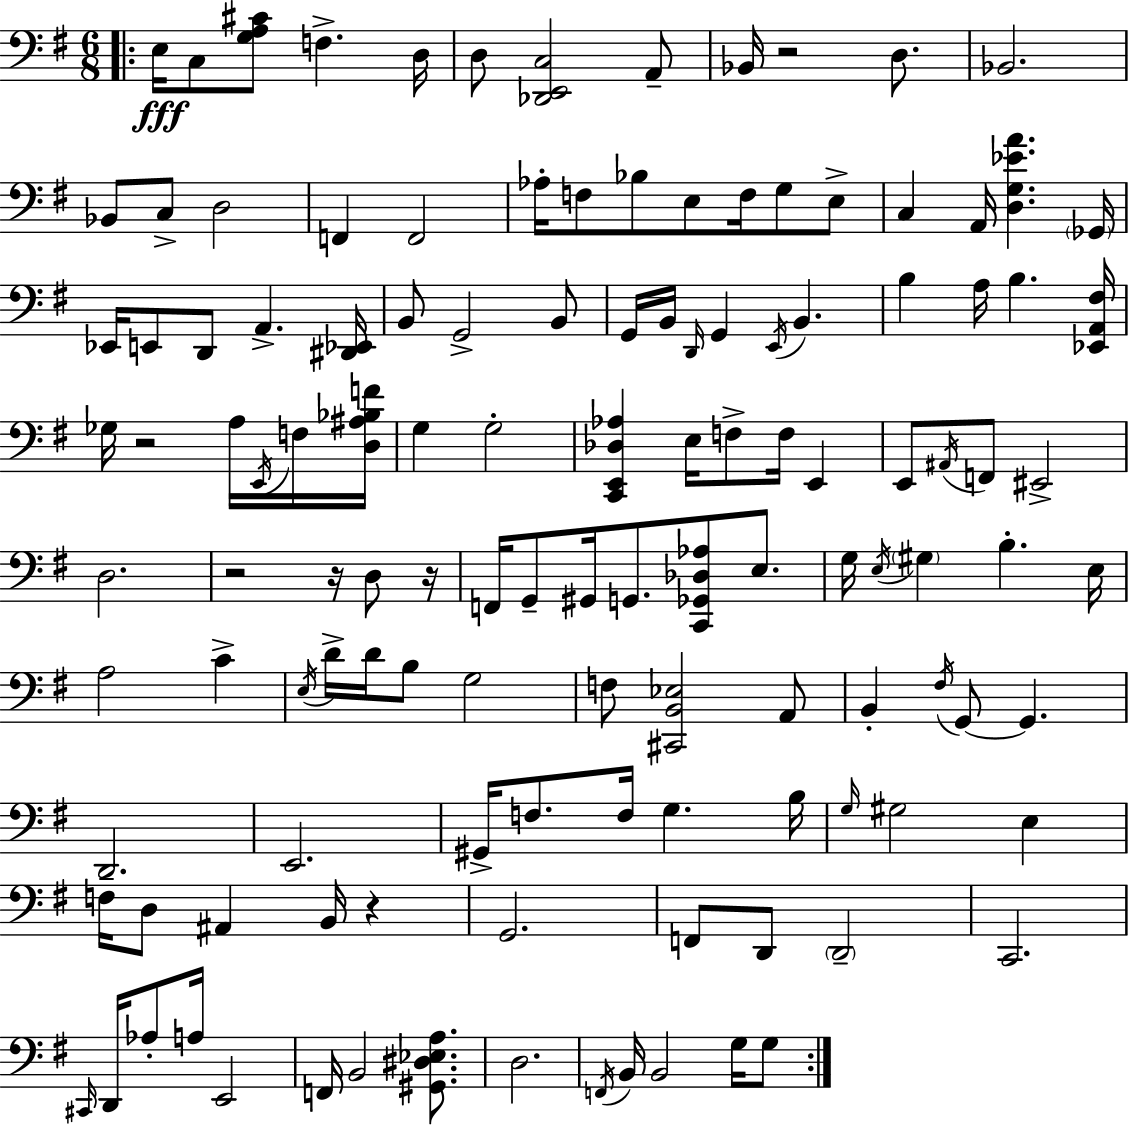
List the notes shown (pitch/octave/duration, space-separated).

E3/s C3/e [G3,A3,C#4]/e F3/q. D3/s D3/e [Db2,E2,C3]/h A2/e Bb2/s R/h D3/e. Bb2/h. Bb2/e C3/e D3/h F2/q F2/h Ab3/s F3/e Bb3/e E3/e F3/s G3/e E3/e C3/q A2/s [D3,G3,Eb4,A4]/q. Gb2/s Eb2/s E2/e D2/e A2/q. [D#2,Eb2]/s B2/e G2/h B2/e G2/s B2/s {D2/s} G2/q {E2/s} B2/q. B3/q A3/s B3/q. [Eb2,A2,F#3]/s Gb3/s R/h A3/s {E2/s} F3/s [D3,A#3,Bb3,F4]/s G3/q G3/h [C2,E2,Db3,Ab3]/q E3/s F3/e F3/s E2/q E2/e {A#2/s} F2/e E#2/h D3/h. R/h R/s D3/e R/s F2/s G2/e G#2/s G2/e. [C2,Gb2,Db3,Ab3]/e E3/e. G3/s {E3/s} G#3/q B3/q. E3/s A3/h C4/q {E3/s} D4/s D4/s B3/e G3/h F3/e [C#2,B2,Eb3]/h A2/e B2/q {F#3/s} G2/e G2/q. D2/h. E2/h. G#2/s F3/e. F3/s G3/q. B3/s {G3/s} G#3/h E3/q F3/s D3/e A#2/q B2/s R/q G2/h. F2/e D2/e D2/h C2/h. {C#2/s} D2/s Ab3/e A3/s E2/h F2/s B2/h [G#2,D#3,Eb3,A3]/e. D3/h. {F2/s} B2/s B2/h G3/s G3/e